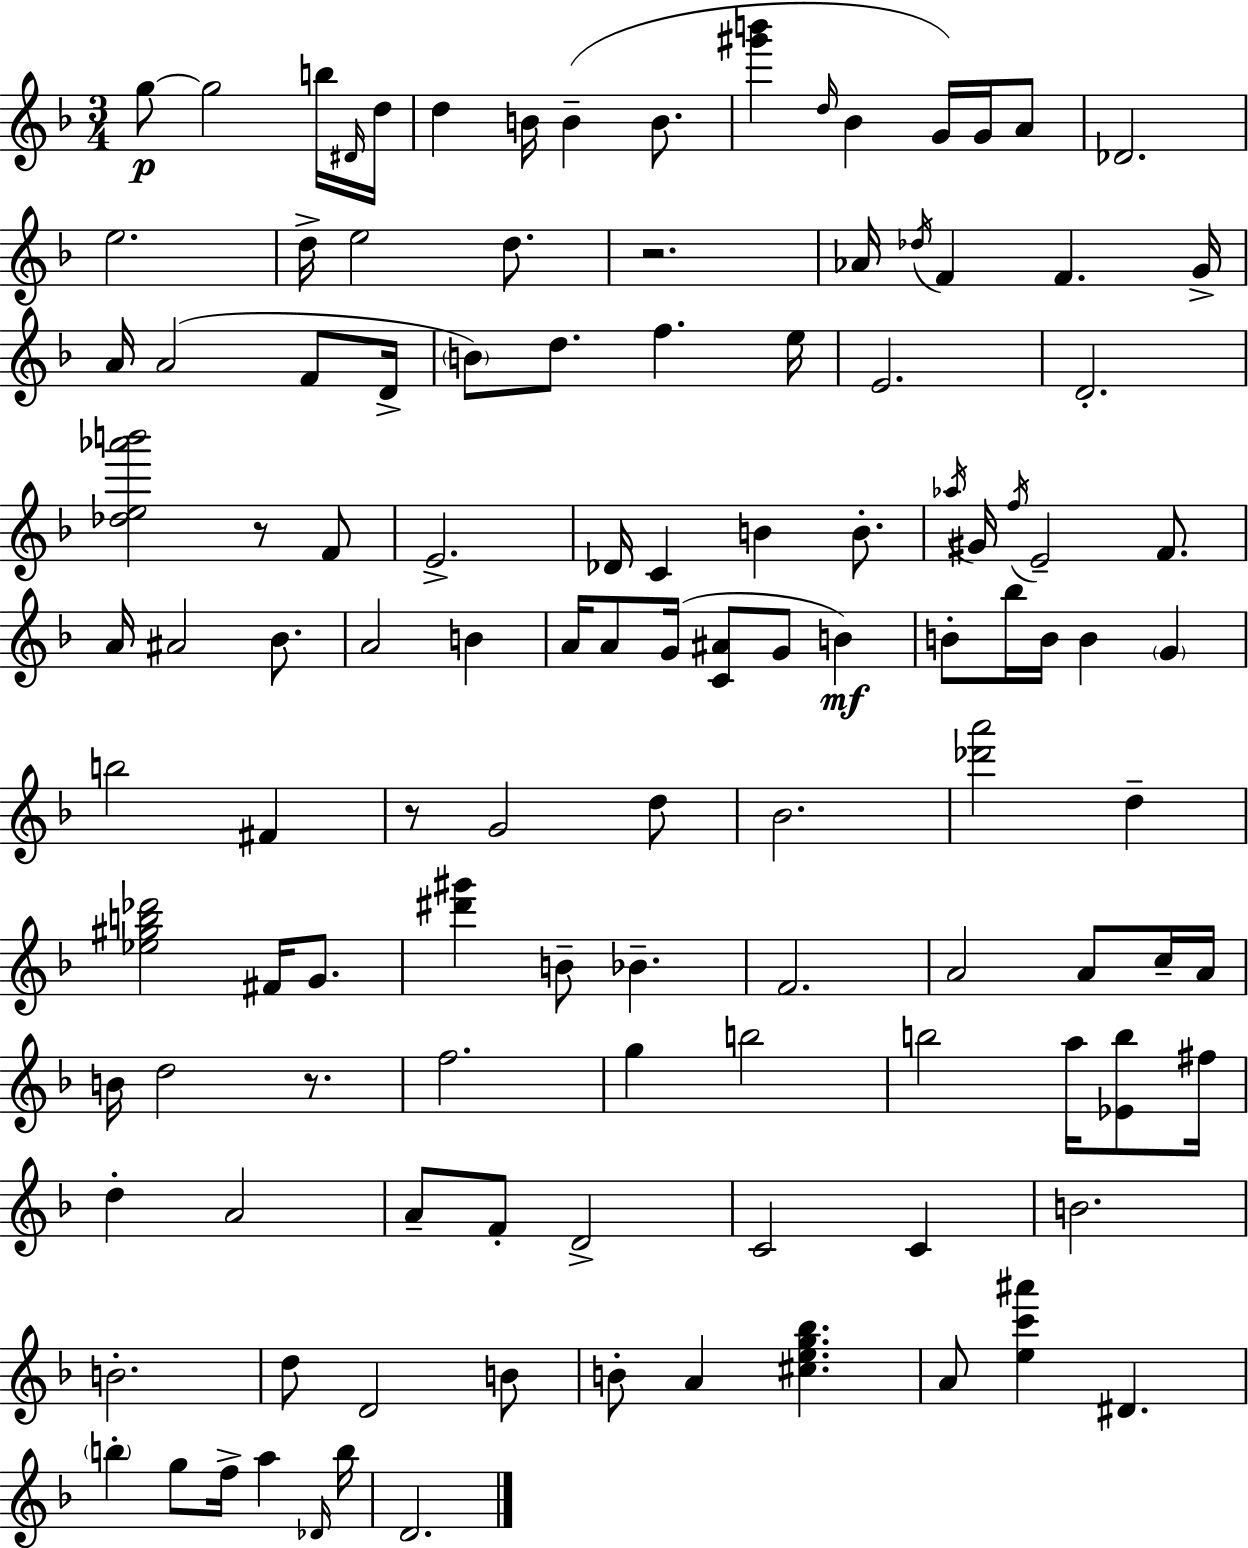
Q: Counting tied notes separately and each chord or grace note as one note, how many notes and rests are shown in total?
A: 119